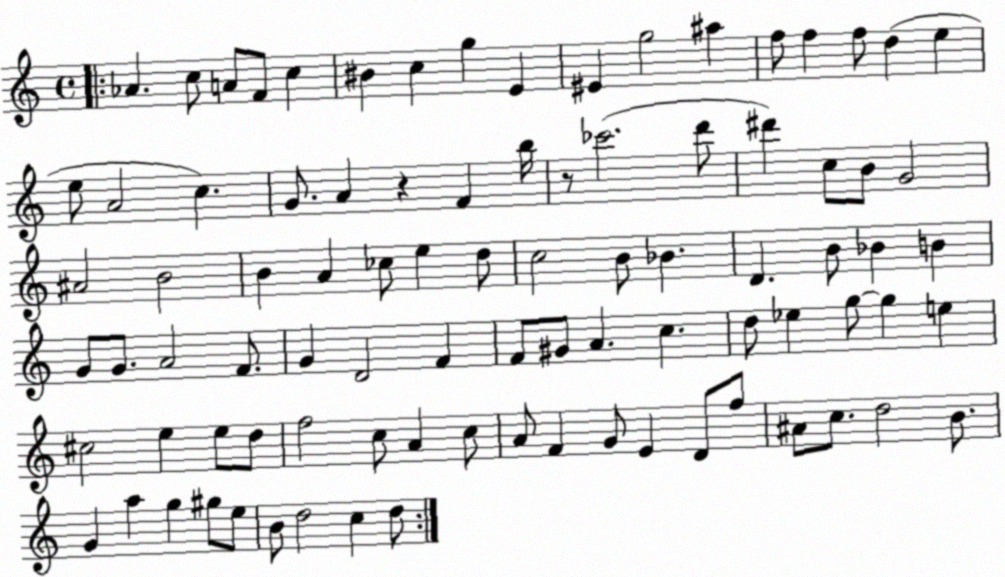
X:1
T:
M:C
L:1/8
K:C
|: _A3 c =A F c2 | ^B2 c2 g2 E2 | ^E2 g4 ^a2 | f f2 f (d2 e2 |
e A4 c3) | G3/2 A2 z2 F2 b/2 | z (_c'6 d' | ^d'2) c B G4 |
^A4 B4 | B2 A2 _c e2 d | c4 B _B3 | D3 B _B2 =B2 |
G G3/2 A4 F3/2 | G2 D4 F2 | F ^G A3 c3 | d _e2 g- g2 =e2 |
^c4 e2 e d | f4 c A2 c | A F2 G E2 D f | ^A c3/2 d4 B3/2 |
G2 a2 g2 ^g e | B d4 c2 d :|